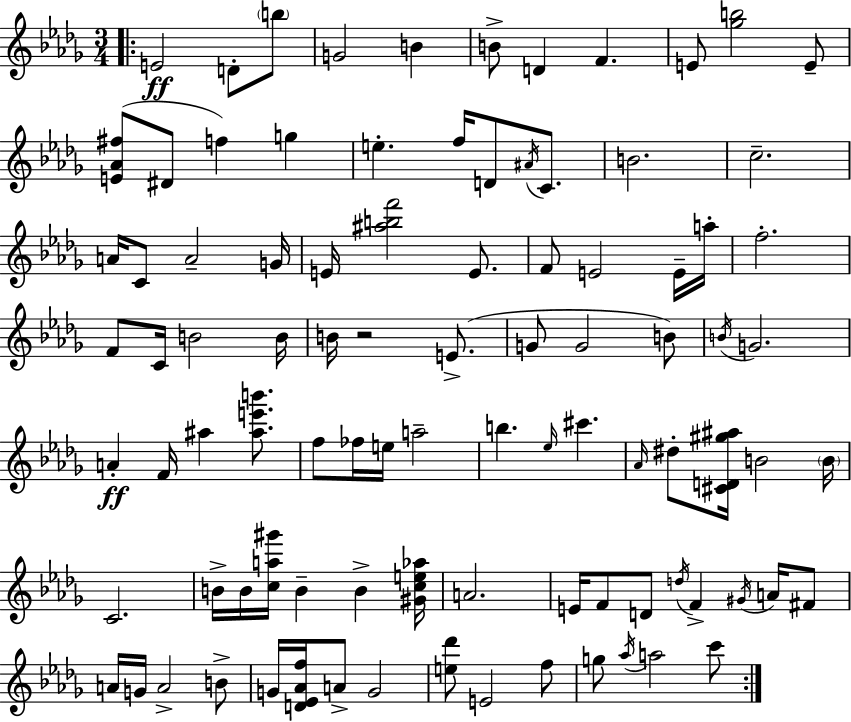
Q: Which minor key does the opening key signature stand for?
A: Bb minor